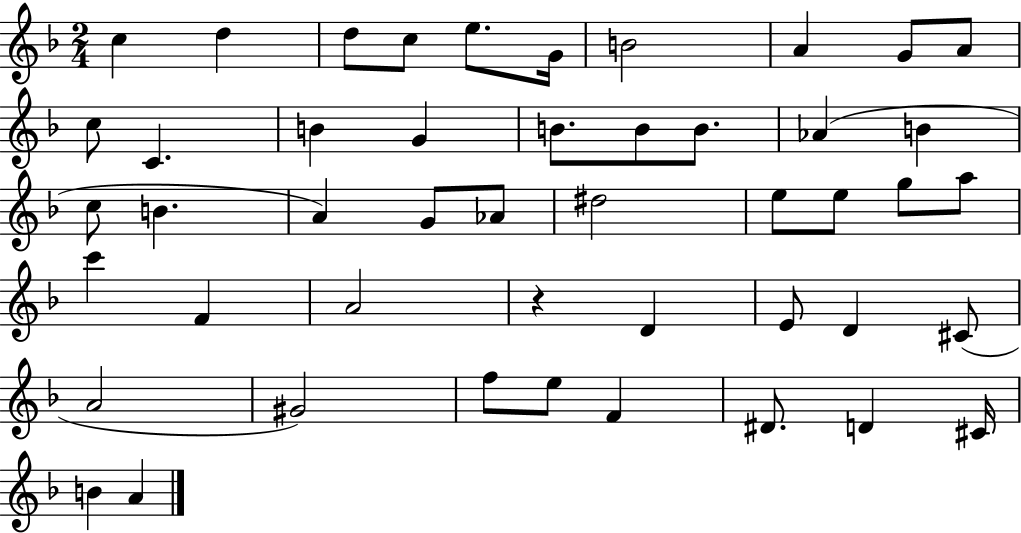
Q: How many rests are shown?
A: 1